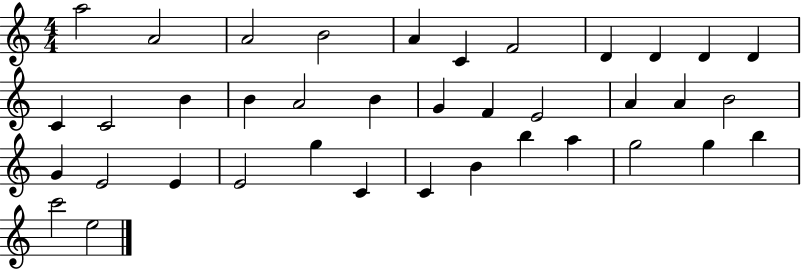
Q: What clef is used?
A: treble